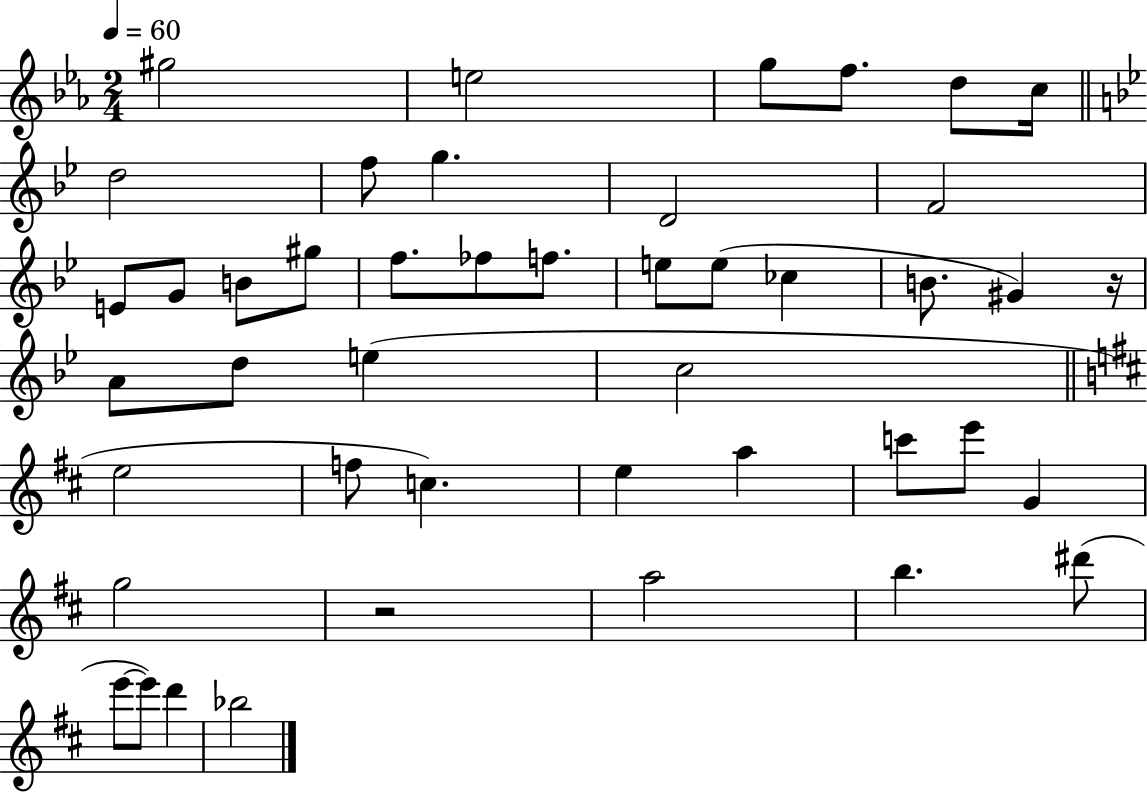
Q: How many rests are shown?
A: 2